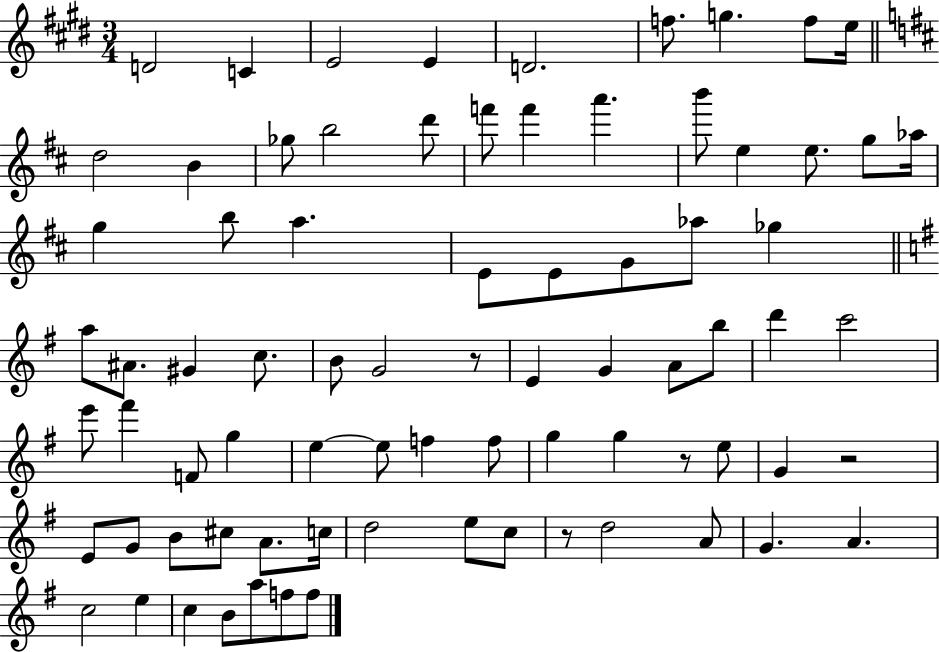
X:1
T:
M:3/4
L:1/8
K:E
=D4 =C2 | E4 E2 | =D6 | =f3/2 =g3 =f e/2 ||
K:D
d4 B2 | _g b4 d' | =f' =f'2 a'3 | b' e2 e3/2 g _a/2 |
g2 b a3 | E E G _a _g2 ||
K:G
a ^A3/2 ^G2 c3/2 | B G4 z | E2 G2 A b | d'2 c'4 |
e' f'2 =F g2 | e2- e =f2 =f | g2 g2 z e | G2 z4 |
E G B ^c A3/2 =c/2 | d4 e c | z d4 A | G3 A3 |
c4 e2 | c2 B a =f =f |]